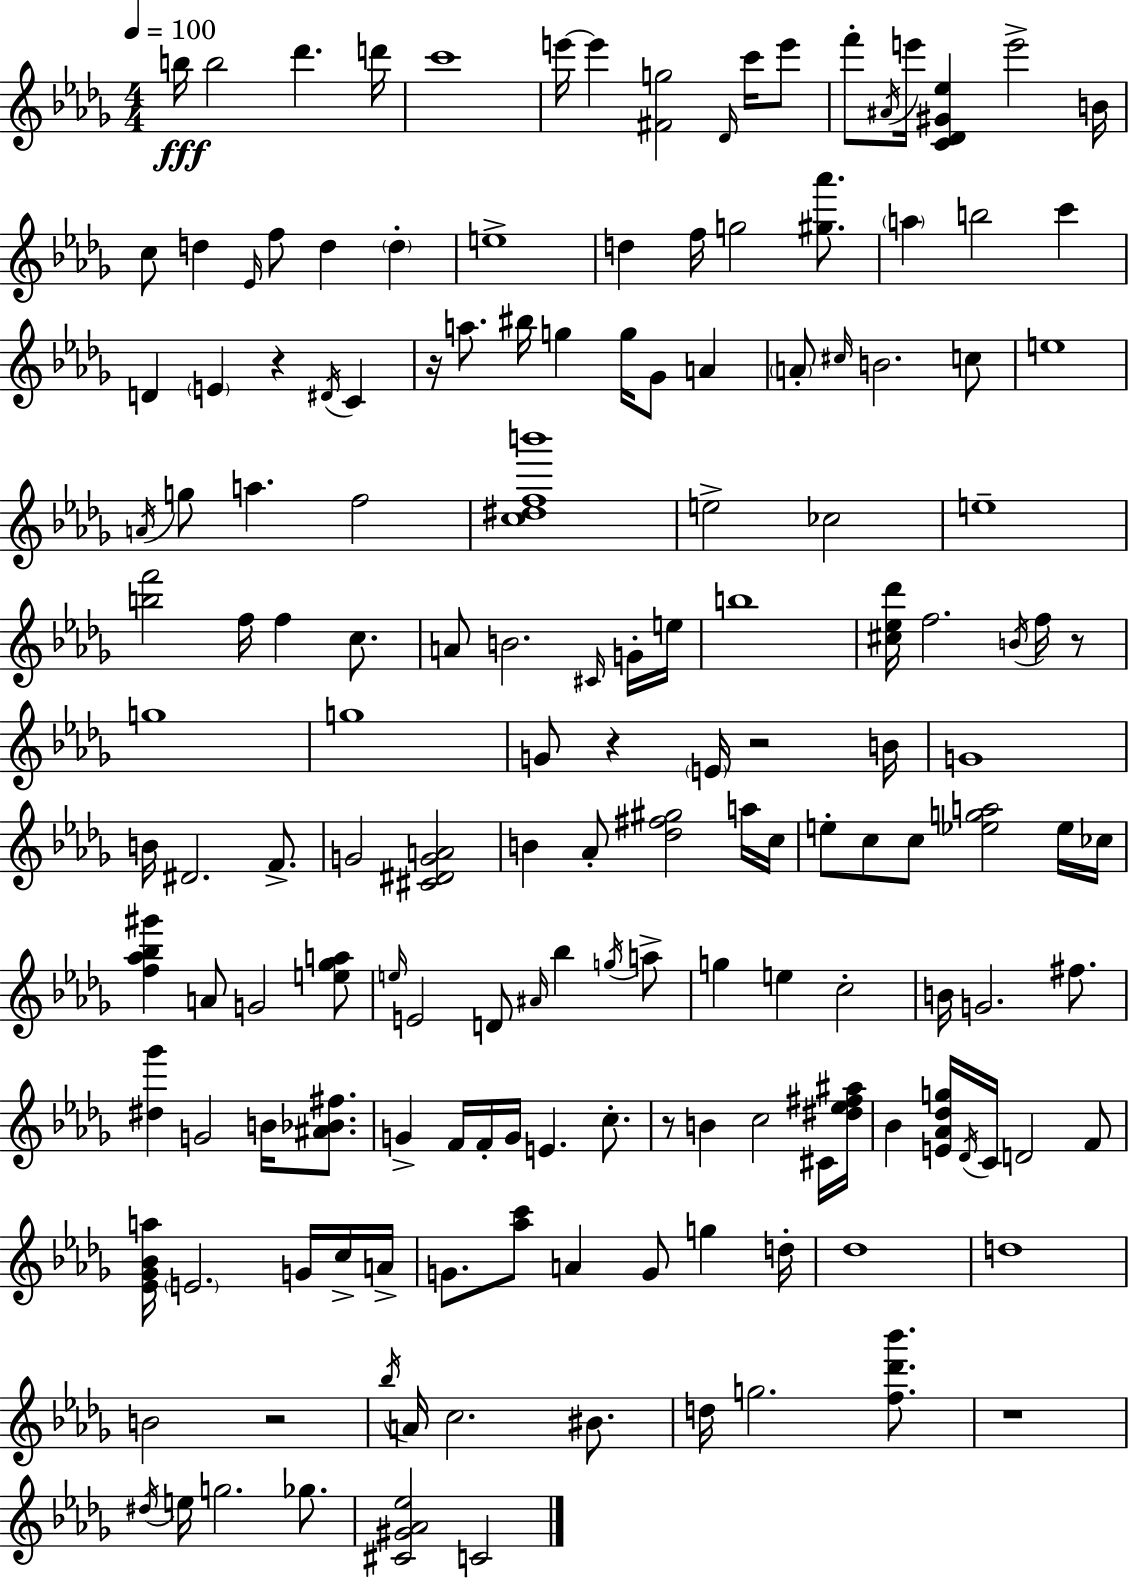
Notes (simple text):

B5/s B5/h Db6/q. D6/s C6/w E6/s E6/q [F#4,G5]/h {Db4/s} C6/s E6/e F6/e {A#4/s} E6/s [C4,Db4,G#4,Eb5]/q E6/h B4/s C5/e D5/q {Eb4/s} F5/e D5/q D5/q E5/w D5/q F5/s G5/h [G#5,Ab6]/e. A5/q B5/h C6/q D4/q E4/q R/q {D#4/s} C4/q R/s A5/e. B#5/s G5/q G5/s Gb4/e A4/q A4/e {C#5/s} B4/h. C5/e E5/w {A4/s} G5/e A5/q. F5/h [C5,D#5,F5,B6]/w E5/h Cb5/h E5/w [B5,F6]/h F5/s F5/q C5/e. A4/e B4/h. {C#4/s} G4/s E5/s B5/w [C#5,Eb5,Db6]/s F5/h. {B4/s} F5/s R/e G5/w G5/w G4/e R/q E4/s R/h B4/s G4/w B4/s D#4/h. F4/e. G4/h [C#4,D#4,G4,A4]/h B4/q Ab4/e [Db5,F#5,G#5]/h A5/s C5/s E5/e C5/e C5/e [Eb5,G5,A5]/h Eb5/s Cb5/s [F5,Ab5,Bb5,G#6]/q A4/e G4/h [E5,Gb5,A5]/e {E5/s} E4/h D4/e {A#4/s} Bb5/q {G5/s} A5/e G5/q E5/q C5/h B4/s G4/h. F#5/e. [D#5,Gb6]/q G4/h B4/s [A#4,Bb4,F#5]/e. G4/q F4/s F4/s G4/s E4/q. C5/e. R/e B4/q C5/h C#4/s [D#5,Eb5,F#5,A#5]/s Bb4/q [E4,Ab4,Db5,G5]/s {Db4/s} C4/s D4/h F4/e [Eb4,Gb4,Bb4,A5]/s E4/h. G4/s C5/s A4/s G4/e. [Ab5,C6]/e A4/q G4/e G5/q D5/s Db5/w D5/w B4/h R/h {Bb5/s} A4/s C5/h. B#4/e. D5/s G5/h. [F5,Db6,Bb6]/e. R/w {D#5/s} E5/s G5/h. Gb5/e. [C#4,G#4,Ab4,Eb5]/h C4/h